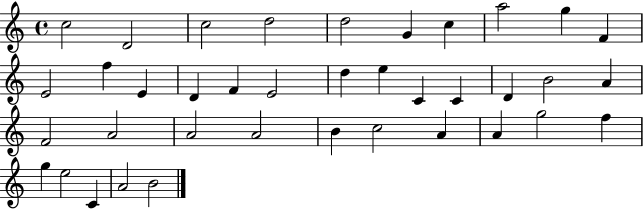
{
  \clef treble
  \time 4/4
  \defaultTimeSignature
  \key c \major
  c''2 d'2 | c''2 d''2 | d''2 g'4 c''4 | a''2 g''4 f'4 | \break e'2 f''4 e'4 | d'4 f'4 e'2 | d''4 e''4 c'4 c'4 | d'4 b'2 a'4 | \break f'2 a'2 | a'2 a'2 | b'4 c''2 a'4 | a'4 g''2 f''4 | \break g''4 e''2 c'4 | a'2 b'2 | \bar "|."
}